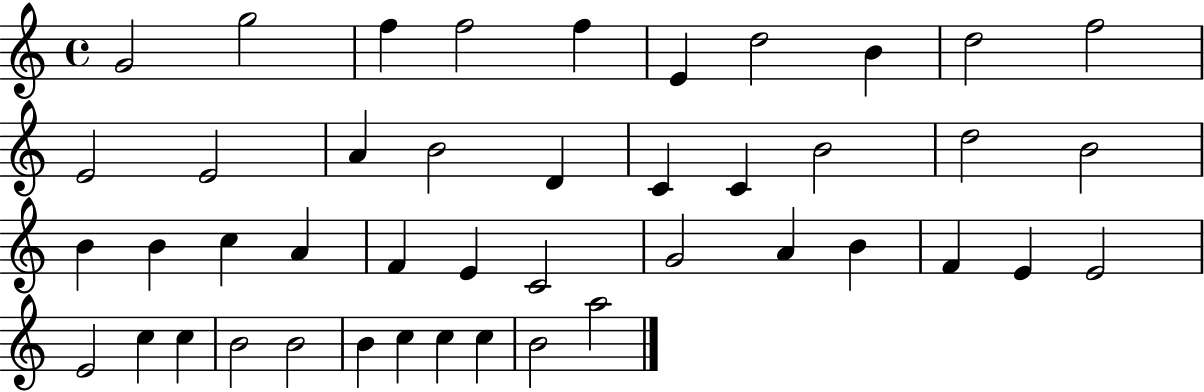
X:1
T:
M:C
L:1/8
K:C
G4 g4 | f2 f4 f2 | E2 d4 B2 | d4 f4 |
E4 E4 | A2 B4 D2 | C2 C2 B4 | d4 B4 |
B2 B2 c2 A2 | F2 E2 C4 | G4 A2 B2 | F2 E2 E4 |
E4 c2 c2 | B4 B4 | B2 c2 c2 c2 | B4 a4 |]